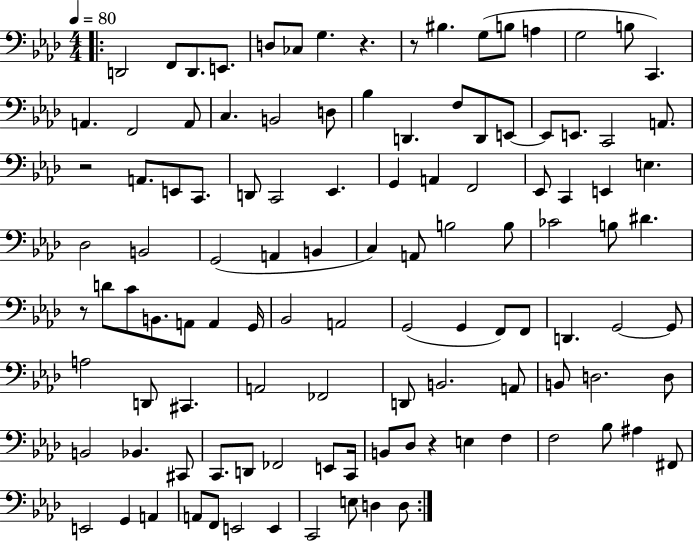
D2/h F2/e D2/e. E2/e. D3/e Cb3/e G3/q. R/q. R/e B#3/q. G3/e B3/e A3/q G3/h B3/e C2/q. A2/q. F2/h A2/e C3/q. B2/h D3/e Bb3/q D2/q. F3/e D2/e E2/e E2/e E2/e. C2/h A2/e. R/h A2/e. E2/e C2/e. D2/e C2/h Eb2/q. G2/q A2/q F2/h Eb2/e C2/q E2/q E3/q. Db3/h B2/h G2/h A2/q B2/q C3/q A2/e B3/h B3/e Cb4/h B3/e D#4/q. R/e D4/e C4/e B2/e. A2/e A2/q G2/s Bb2/h A2/h G2/h G2/q F2/e F2/e D2/q. G2/h G2/e A3/h D2/e C#2/q. A2/h Fb2/h D2/e B2/h. A2/e B2/e D3/h. D3/e B2/h Bb2/q. C#2/e C2/e. D2/e Fb2/h E2/e C2/s B2/e Db3/e R/q E3/q F3/q F3/h Bb3/e A#3/q F#2/e E2/h G2/q A2/q A2/e F2/e E2/h E2/q C2/h E3/e D3/q D3/e